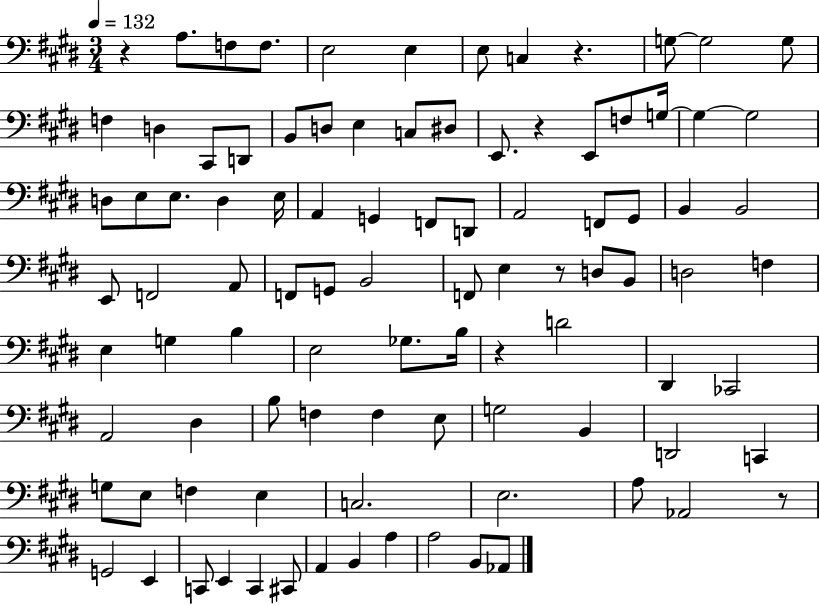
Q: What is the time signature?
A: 3/4